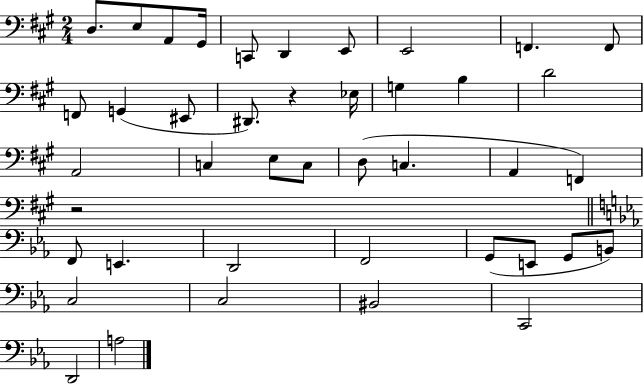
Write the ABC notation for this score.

X:1
T:
M:2/4
L:1/8
K:A clef=bass
D,3/2 E, A,, G,,/2 | =C,, D,,2 E,, | E,,4 | =F,,3 =F,, |
=F,, (=G,,2 ^E,, | ^D,,3/2) z2 _E,/2 | =G,2 B,2 | D4 |
A,,4 | =C,2 E, =C, | (D, =C,3 | A,,2 =F,,2) |
z4 ||
K:Eb clef=bass
F,, =E,,3 | D,,4 | F,,4 | (G,, =E,, G,, =B,,) |
C,4 | C,4 | ^B,,4 | C,,4 |
D,,4 | =A,4 |]